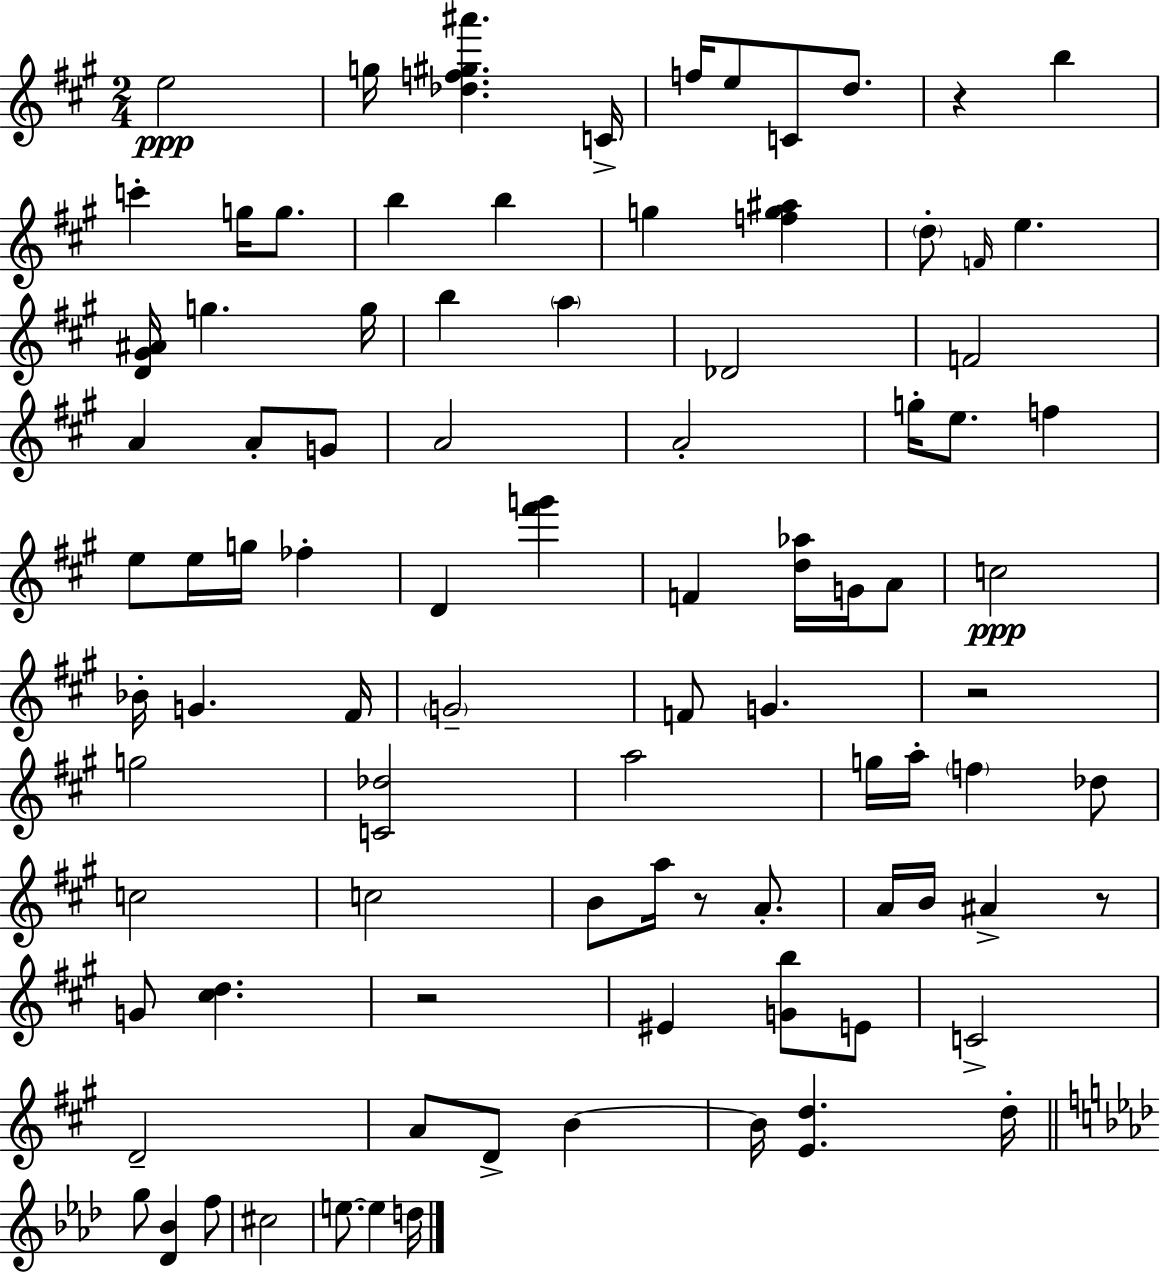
X:1
T:
M:2/4
L:1/8
K:A
!ppp!e4 | =g/2 [_d=f^g^a']3 !accent!=C/2 | =f/2 e =C d3/2 | z2 b2 |
.=c'2 =g/2 =g3/2 | b2 b2 | =g2 [=f=g^a]2 | .d {=F/2} e3 |
[DG^A]/2 =g3 =g/2 | b2 a2 | _D4 | =F4 |
A2 .A =G | A4 | .A4 | .=g/2 e3/2 =f2 |
e e/2 =g/2 ._f2 | D2 [f'=g']2 | =F2 [d_a]/2 =G/2 =A | !ppp!=c4 |
._B/2 =G3 F/2 | !tenuto!=G4 | =F =G3 | z4 |
=g4 | [=C_d]4 | a4 | =g/2 .a/2 =f2 _d |
=c4 | =c4 | B a/2 z .A3/2 | A/2 B/2 !accent!^A2 z |
=G [cd]3 | z4 | ^E2 [=Gb] =E | !accent!=C4 |
!tenuto!D4 | A !accent!D B2- | B/2 [Ed]3 .d/2 ||
K:Fm
g [DB]2 f | ^c4 | =e3/2- =e2 =d/2 |]